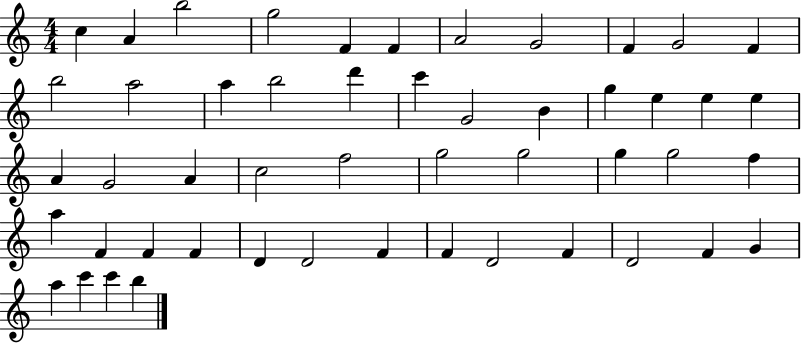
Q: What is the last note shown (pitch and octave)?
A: B5